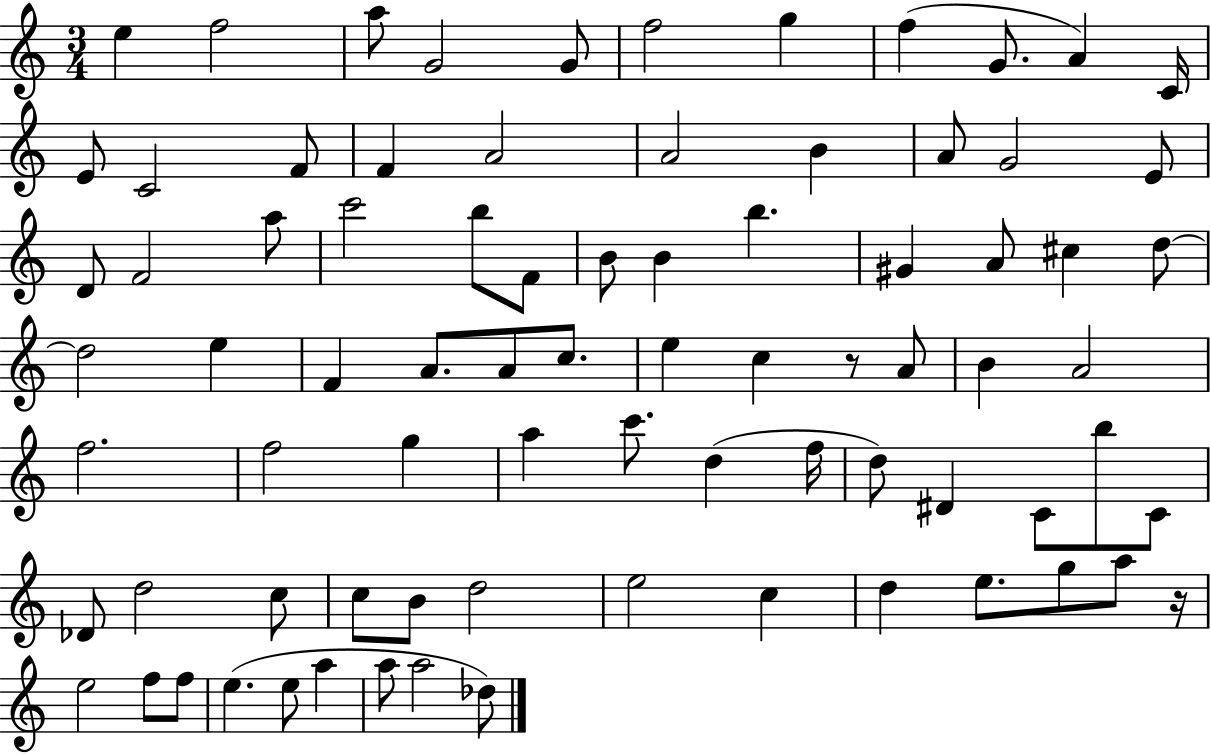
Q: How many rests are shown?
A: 2